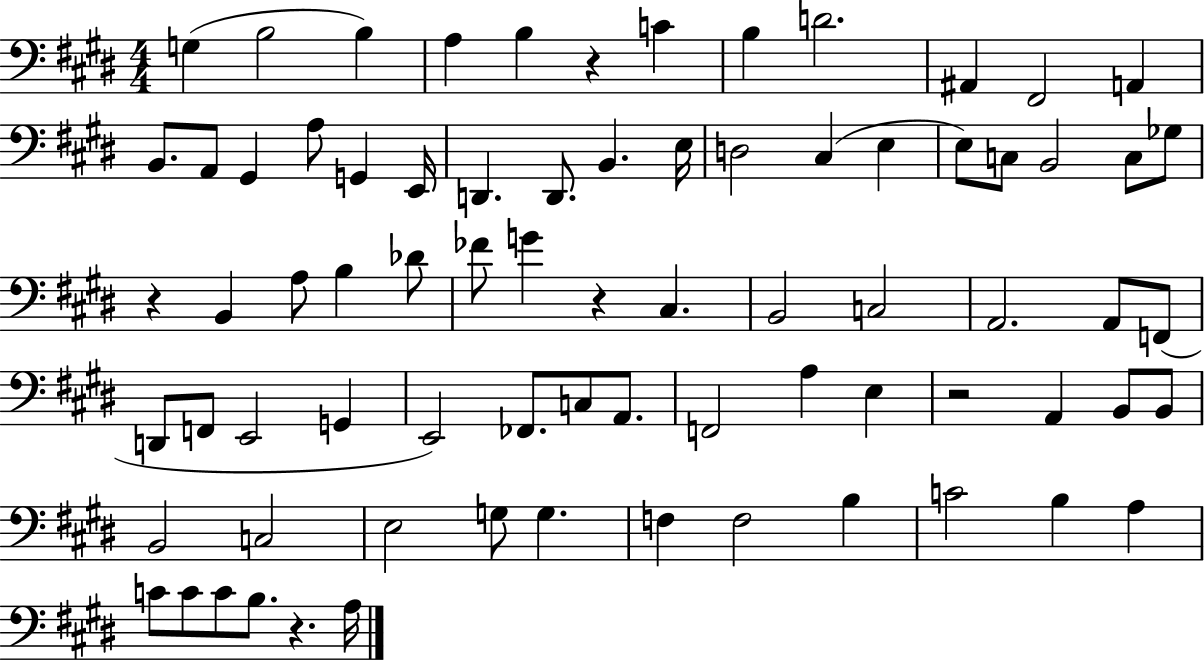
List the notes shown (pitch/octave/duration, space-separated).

G3/q B3/h B3/q A3/q B3/q R/q C4/q B3/q D4/h. A#2/q F#2/h A2/q B2/e. A2/e G#2/q A3/e G2/q E2/s D2/q. D2/e. B2/q. E3/s D3/h C#3/q E3/q E3/e C3/e B2/h C3/e Gb3/e R/q B2/q A3/e B3/q Db4/e Fb4/e G4/q R/q C#3/q. B2/h C3/h A2/h. A2/e F2/e D2/e F2/e E2/h G2/q E2/h Fb2/e. C3/e A2/e. F2/h A3/q E3/q R/h A2/q B2/e B2/e B2/h C3/h E3/h G3/e G3/q. F3/q F3/h B3/q C4/h B3/q A3/q C4/e C4/e C4/e B3/e. R/q. A3/s